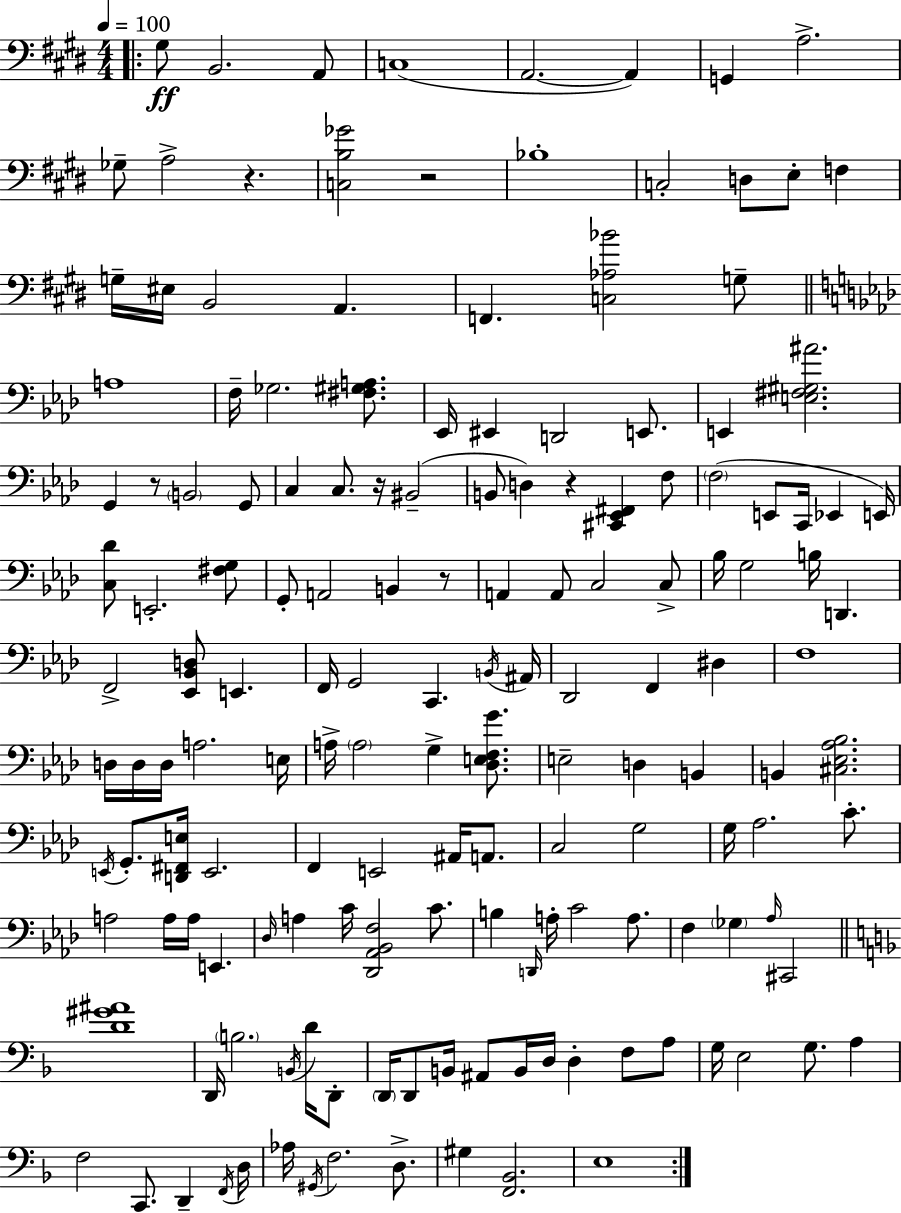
{
  \clef bass
  \numericTimeSignature
  \time 4/4
  \key e \major
  \tempo 4 = 100
  \repeat volta 2 { \bar ".|:" gis8\ff b,2. a,8 | c1( | a,2.~ a,4) | g,4 a2.-> | \break ges8-- a2-> r4. | <c b ges'>2 r2 | bes1-. | c2-. d8 e8-. f4 | \break g16-- eis16 b,2 a,4. | f,4. <c aes bes'>2 g8-- | \bar "||" \break \key f \minor a1 | f16-- ges2. <fis gis a>8. | ees,16 eis,4 d,2 e,8. | e,4 <e fis gis ais'>2. | \break g,4 r8 \parenthesize b,2 g,8 | c4 c8. r16 bis,2--( | b,8 d4) r4 <cis, ees, fis,>4 f8 | \parenthesize f2( e,8 c,16 ees,4 e,16) | \break <c des'>8 e,2.-. <fis g>8 | g,8-. a,2 b,4 r8 | a,4 a,8 c2 c8-> | bes16 g2 b16 d,4. | \break f,2-> <ees, bes, d>8 e,4. | f,16 g,2 c,4. \acciaccatura { b,16 } ais,16 | des,2 f,4 dis4 | f1 | \break d16 d16 d16 a2. e16 | a16-> \parenthesize a2 g4-> <des e f g'>8. | e2-- d4 b,4 | b,4 <cis ees aes bes>2. | \break \acciaccatura { e,16 } g,8.-. <d, fis, e>16 e,2. | f,4 e,2 ais,16 a,8. | c2 g2 | g16 aes2. c'8.-. | \break a2 a16 a16 e,4. | \grace { des16 } a4 c'16 <des, aes, bes, f>2 c'8. | b4 \grace { d,16 } a16-. c'2 a8. | f4 \parenthesize ges4 \grace { aes16 } cis,2 | \break \bar "||" \break \key f \major <d' gis' ais'>1 | d,16 \parenthesize b2. \acciaccatura { b,16 } d'16 d,8-. | \parenthesize d,16 d,8 b,16 ais,8 b,16 d16 d4-. f8 a8 | g16 e2 g8. a4 | \break f2 c,8. d,4-- \acciaccatura { f,16 } d16 | aes16 \acciaccatura { gis,16 } f2. d8.-> | gis4 <f, bes,>2. | e1 | \break }
}